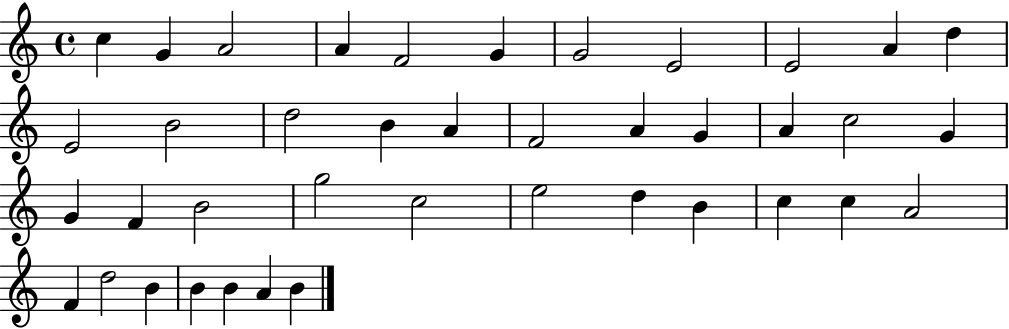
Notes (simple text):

C5/q G4/q A4/h A4/q F4/h G4/q G4/h E4/h E4/h A4/q D5/q E4/h B4/h D5/h B4/q A4/q F4/h A4/q G4/q A4/q C5/h G4/q G4/q F4/q B4/h G5/h C5/h E5/h D5/q B4/q C5/q C5/q A4/h F4/q D5/h B4/q B4/q B4/q A4/q B4/q